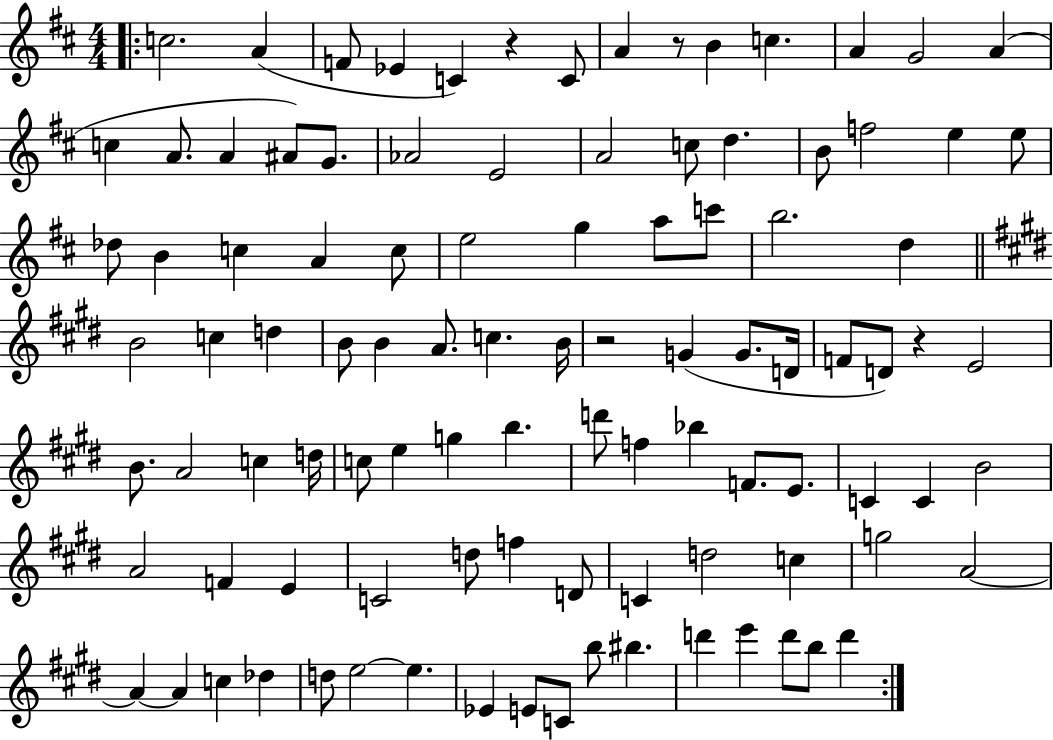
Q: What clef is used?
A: treble